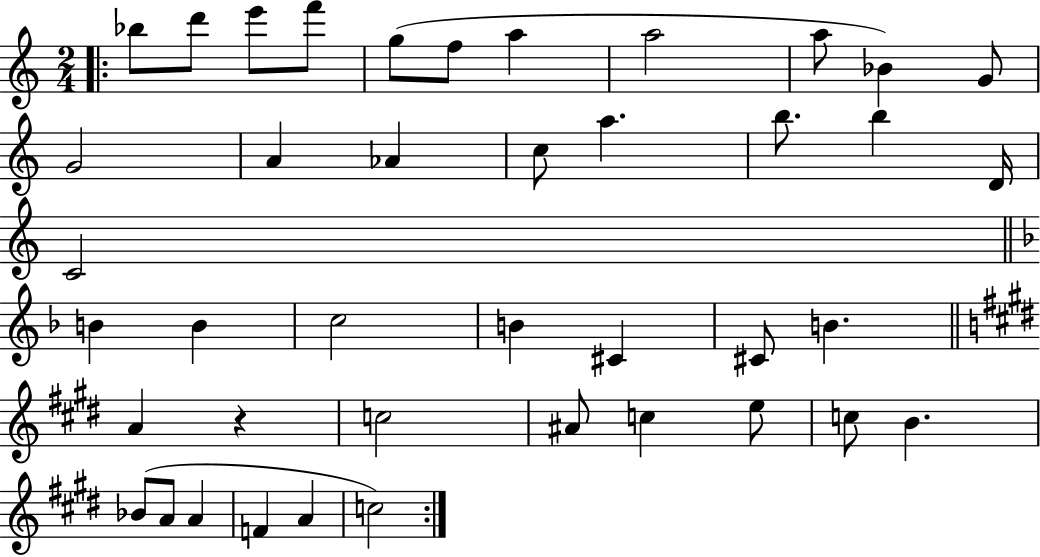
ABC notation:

X:1
T:
M:2/4
L:1/8
K:C
|: _b d' e' f' | (g f a2 | a4 | a _B2) G |
G4 | A2 _A2 | c a3 | b3/2 b2 D/2 |
C4 ||
K:F
=B2 =B2 | c4 | =B2 ^C2 | ^C =B3 ||
K:E
A2 z2 | =c4 | ^A =c2 e | =c B3 |
(_B A A2 | =F2 A2 | =c4) :|